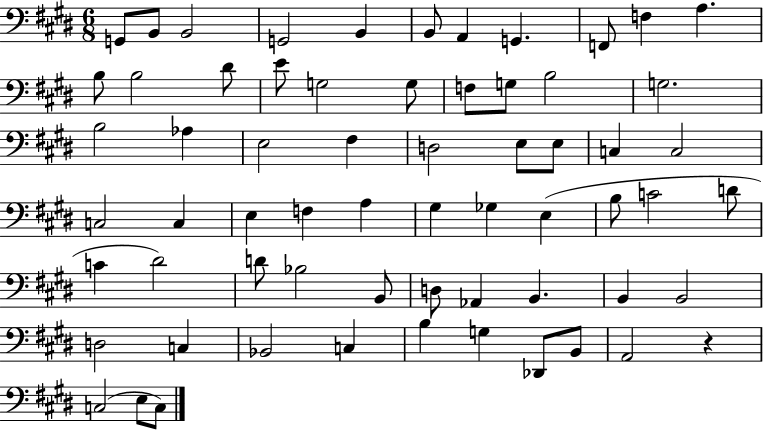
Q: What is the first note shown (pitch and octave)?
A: G2